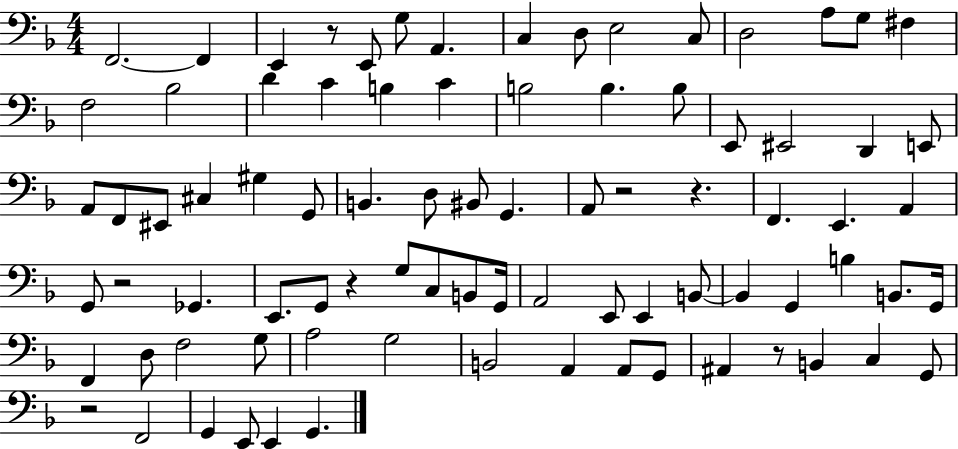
F2/h. F2/q E2/q R/e E2/e G3/e A2/q. C3/q D3/e E3/h C3/e D3/h A3/e G3/e F#3/q F3/h Bb3/h D4/q C4/q B3/q C4/q B3/h B3/q. B3/e E2/e E#2/h D2/q E2/e A2/e F2/e E#2/e C#3/q G#3/q G2/e B2/q. D3/e B#2/e G2/q. A2/e R/h R/q. F2/q. E2/q. A2/q G2/e R/h Gb2/q. E2/e. G2/e R/q G3/e C3/e B2/e G2/s A2/h E2/e E2/q B2/e B2/q G2/q B3/q B2/e. G2/s F2/q D3/e F3/h G3/e A3/h G3/h B2/h A2/q A2/e G2/e A#2/q R/e B2/q C3/q G2/e R/h F2/h G2/q E2/e E2/q G2/q.